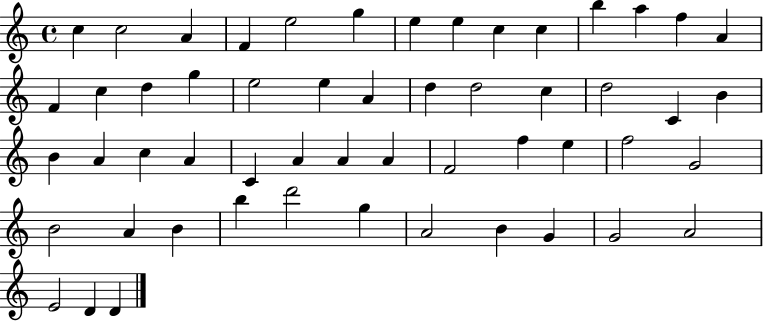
X:1
T:
M:C
L:1/8
K:C
c2 c4 A2 | F2 e4 g2 | e2 e2 c2 c2 | b2 a2 f2 A2 |
F2 c2 d2 g2 | e4 e2 A2 | d2 d4 c2 | d4 C2 B2 |
B2 A2 c2 A2 | C2 A2 A2 A2 | F4 f2 e2 | f4 G4 |
B4 A2 B2 | b2 d'4 g2 | A4 B2 G2 | G4 A4 |
E4 D2 D2 |]